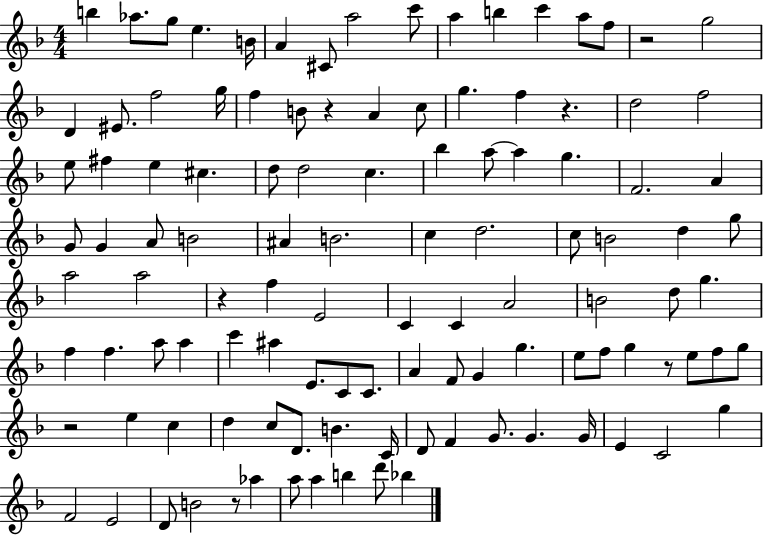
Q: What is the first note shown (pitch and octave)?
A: B5